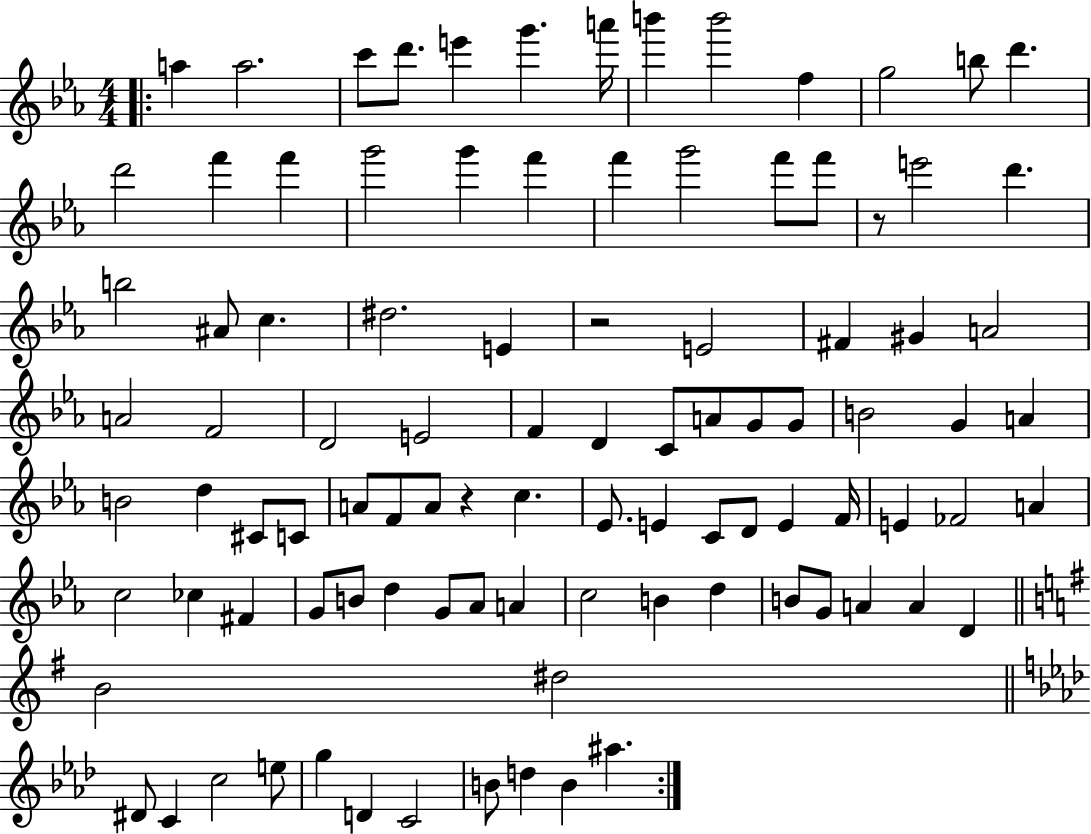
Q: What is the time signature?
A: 4/4